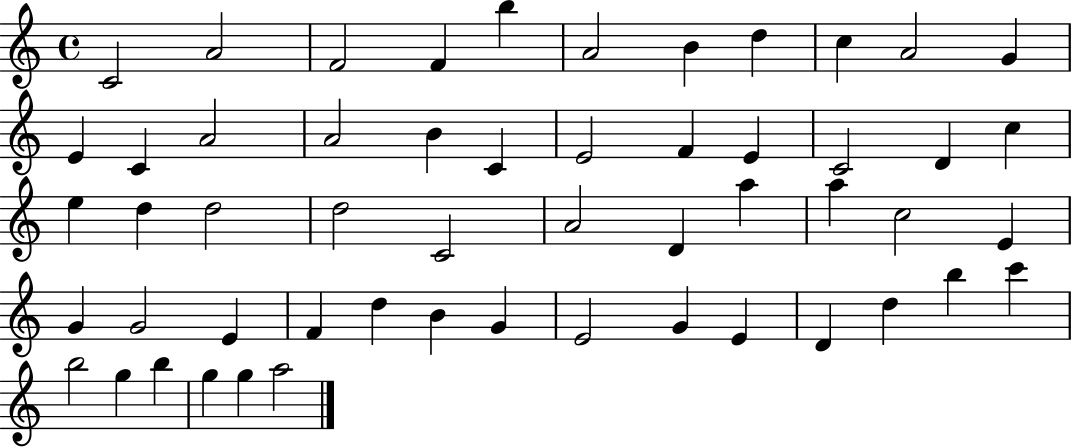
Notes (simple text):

C4/h A4/h F4/h F4/q B5/q A4/h B4/q D5/q C5/q A4/h G4/q E4/q C4/q A4/h A4/h B4/q C4/q E4/h F4/q E4/q C4/h D4/q C5/q E5/q D5/q D5/h D5/h C4/h A4/h D4/q A5/q A5/q C5/h E4/q G4/q G4/h E4/q F4/q D5/q B4/q G4/q E4/h G4/q E4/q D4/q D5/q B5/q C6/q B5/h G5/q B5/q G5/q G5/q A5/h